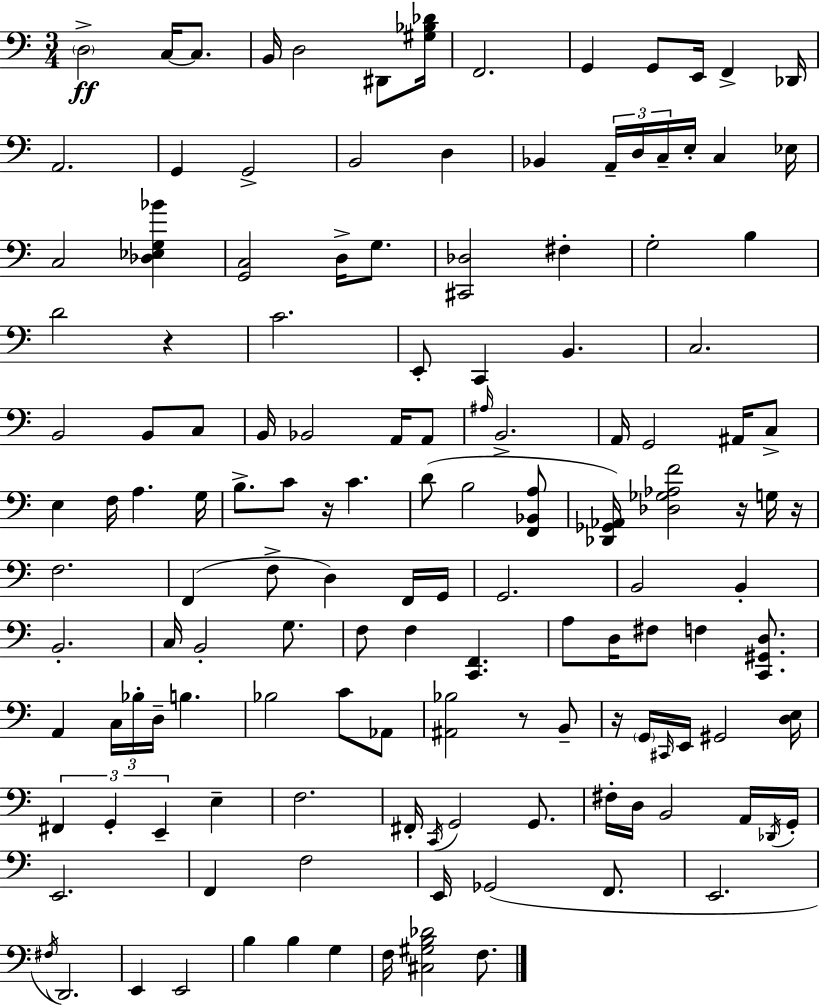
X:1
T:
M:3/4
L:1/8
K:C clef=bass
!ff!!accent!D,4 C,/2- C,3/2 | B,,/2 D,4 ^D,, [^G,_B,_D]/2 | F,,6 | G,,2 G,, E,,/2 !accent!F,,2 _D,,/2 |
A,,6 | G,,2 !accent!G,,4 | B,,4 D,2 | _B,,2 (3!tenuto!A,,/2 D,/2 !tenuto!C,/2 .E,/2 C,2 _E,/2 |
C,4 [_D,_E,G,_B]2 | [G,,C,]4 !accent!D,/2 G,3/2 | [^C,,_D,]4 .^F,2 | .G,4 B,2 |
D4 z2 | C6 | .E,, C,,2 B,,3 | C,6 |
B,,4 B,, C, | B,,/2 _B,,4 A,,/2 A,, | {^A,/2} !accent!B,,6 | A,,/2 G,,4 ^A,,/2 !accent!C, |
E,2 F,/2 A,3 G,/2 | !accent!B,3/2 C z/2 C3 | (D B,4 [F,,_B,,A,] | [_D,,_G,,_A,,]/2) [_D,_G,_A,F]4 z/2 =G,/2 z/2 |
F,6 | (F,,2 !accent!F, D,2) F,,/2 G,,/2 | G,,6 | B,,4 .B,,2 |
.B,,6 | C,/2 .B,,4 G,3/2 | F, F,2 [C,,F,,]3 | A, D,/2 ^F, =F,2 [C,,^G,,D,]3/2 |
A,,2 (3C,/2 ._B,/2 !tenuto!D,/2 =B,3 | _B,4 C _A,, | [^A,,_B,]4 z !tenuto!=B,, | z/2 G,,/2 {^C,,/2} E,,/2 ^G,,4 [D,E,]/2 |
(3^F,,2 .G,,2 !tenuto!E,,2 !tenuto!E,2 | F,6 | .^F,,/2 {/C,,/2} G,,4 G,,3/2 | .^F,/2 D,/2 B,,4 A,,/2 {/_D,,/2} .G,,/2 |
E,,6 | F,,2 F,4 | E,,/2 (_G,,4 F,,3/2 | E,,6 |
{/^F,/2} D,,6) | E,,2 E,,4 | B,2 B,2 G,2 | F,/2 [^C,^G,B,_D]4 F,3/2 |]